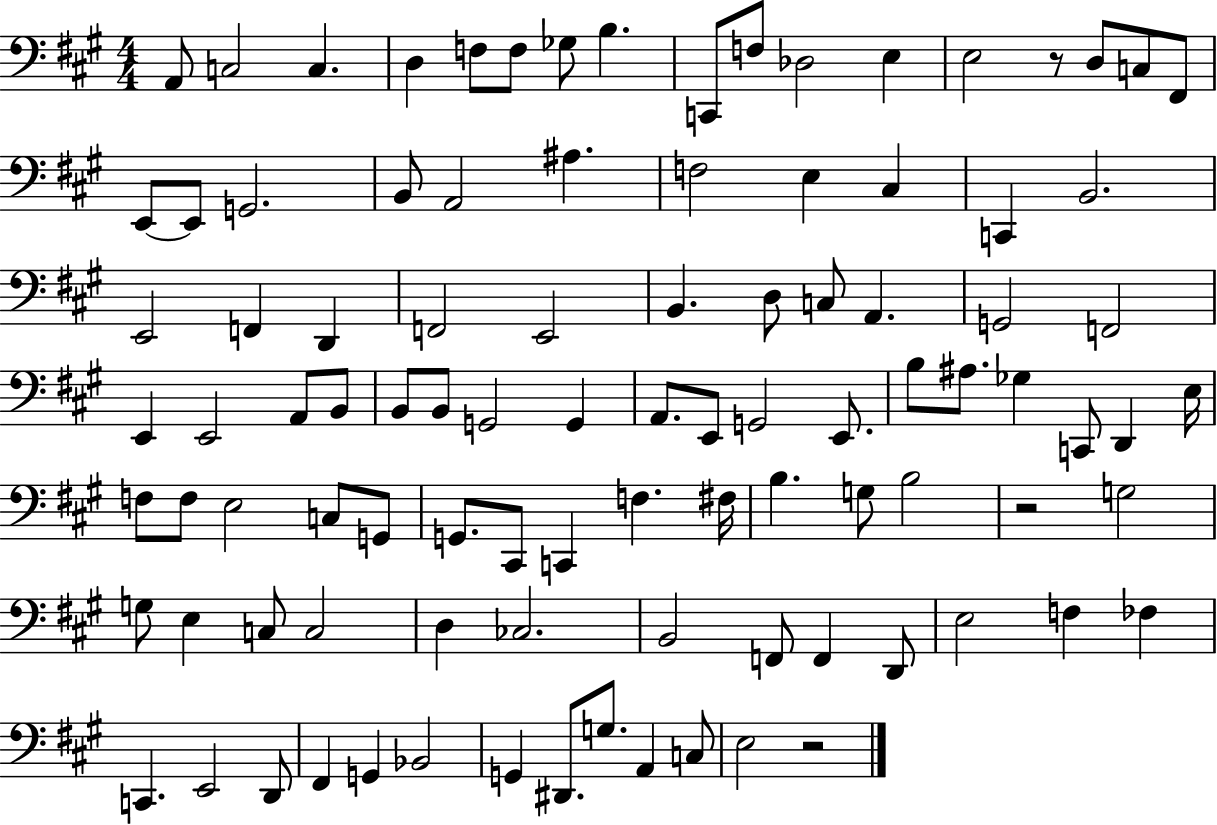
X:1
T:
M:4/4
L:1/8
K:A clef=bass
A,, =C,4 =C,3 | D,2 =F, =F, _G, B,3 | =C,, =F, _D,4 E,2 | E,4 z D, =C, F,, |
E,,- E,, =G,,6 | B,, A,,4 ^A,3 | =F,4 E,2 C,2 | =C,,2 B,,6 |
E,,4 =F,,2 D,,2 | =F,,4 E,,4 | B,,3 D, =C, A,,3 | =G,,4 =F,,4 |
E,,2 E,,4 A,, B,, | B,, B,, =G,,4 =G,,2 | A,,3/2 E,, =G,,4 E,,3/2 | B, ^A,3/2 _G,2 =C,, D,,2 E,/2 |
=F, =F, E,4 =C, =G,, | =G,,3/2 C,, =C,,2 =F,3 ^F,/2 | B,3 =G, B,4 | z4 =G,4 |
=G, E,2 =C, =C,4 | D,2 _C,6 | B,,4 =F,, =F,,2 D,, | E,4 =F,2 _F,2 |
=C,,3 E,,4 D,, | F,,2 =G,,2 _B,,4 | =G,,2 ^D,,3/2 =G,3/2 A,,2 =C, | E,4 z4 |]